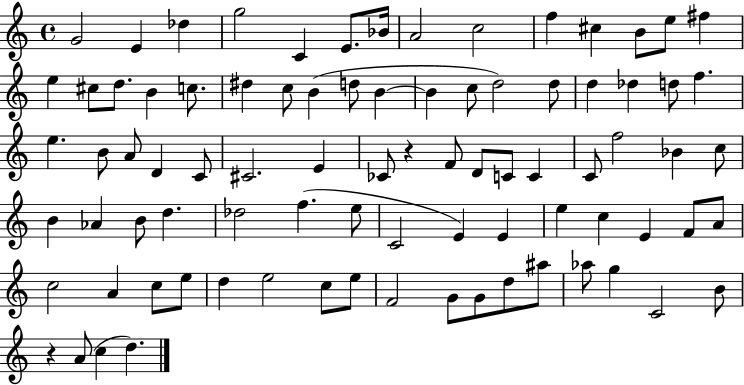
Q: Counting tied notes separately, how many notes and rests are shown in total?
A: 85